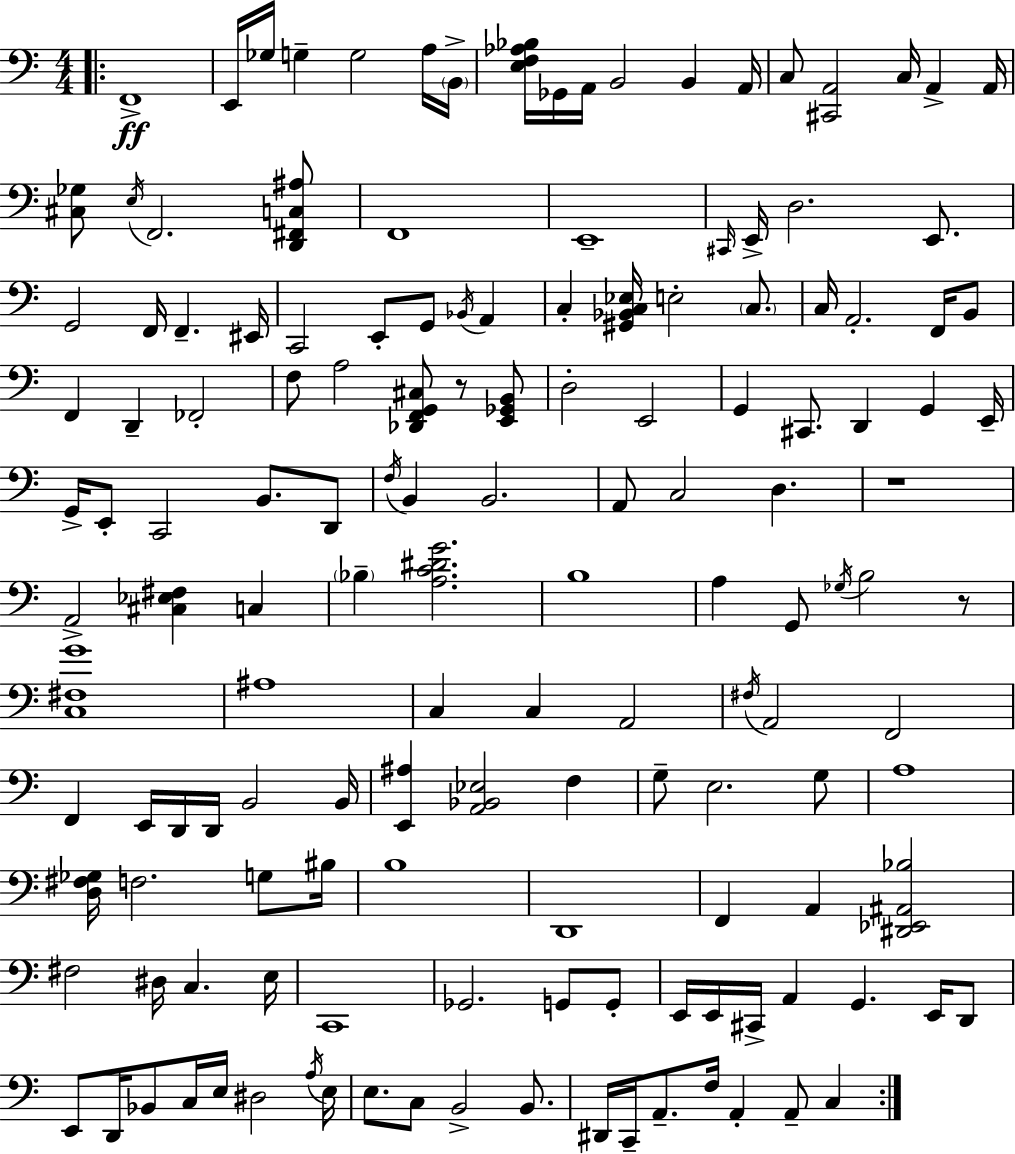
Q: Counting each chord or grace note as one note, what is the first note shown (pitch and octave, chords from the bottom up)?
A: F2